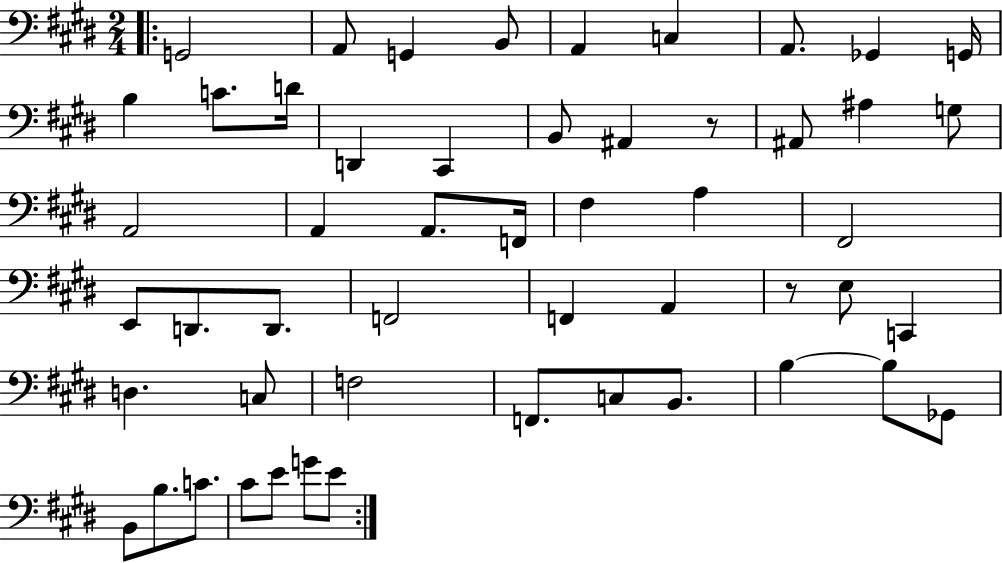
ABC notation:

X:1
T:
M:2/4
L:1/8
K:E clef=bass
|: =G,,4 | A,, =G,,2 B,, | A,,2 =C,2 | A,,3/2 _G,,2 =G,,/2 |
B,2 =C3/2 =D/2 | =D,,2 C,,2 | B,, ^A,,2 z | ^A,, ^A,2 =G, |
A,,4 | A,,2 A,,3/2 =F,,/2 | F,2 A,2 | F,,4 |
E,, =D,,3/2 =D,,3/2 | =F,,4 | =F,,2 A,,2 | z E, =C,,2 |
=D,3 =C, | =F,4 | =F,,3/2 =C, B,,3/2 | B,2- B, _G,, |
B,, B,3/2 =C3/2 | C E =G E :|